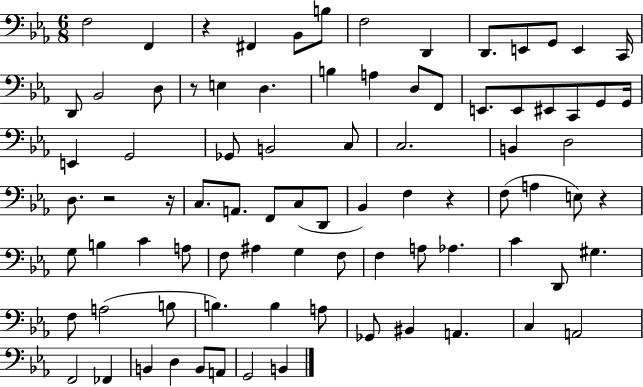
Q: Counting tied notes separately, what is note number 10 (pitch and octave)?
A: G2